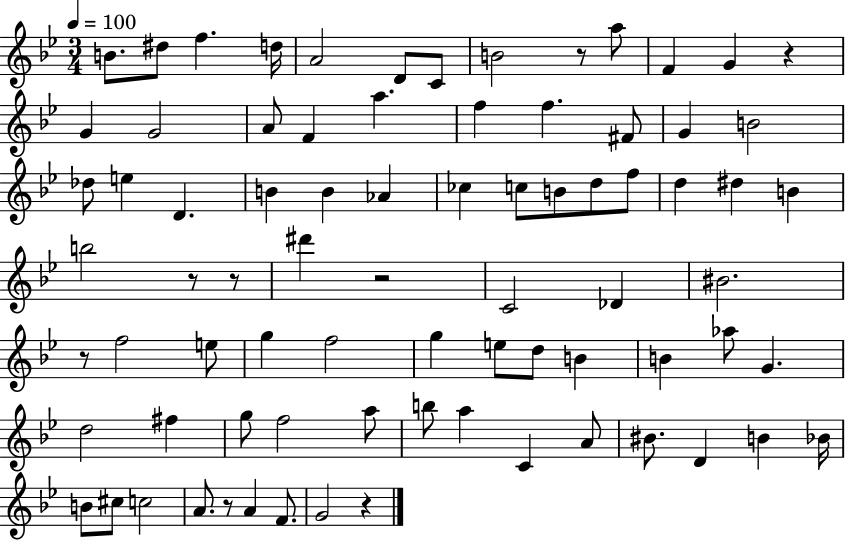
B4/e. D#5/e F5/q. D5/s A4/h D4/e C4/e B4/h R/e A5/e F4/q G4/q R/q G4/q G4/h A4/e F4/q A5/q. F5/q F5/q. F#4/e G4/q B4/h Db5/e E5/q D4/q. B4/q B4/q Ab4/q Cb5/q C5/e B4/e D5/e F5/e D5/q D#5/q B4/q B5/h R/e R/e D#6/q R/h C4/h Db4/q B#4/h. R/e F5/h E5/e G5/q F5/h G5/q E5/e D5/e B4/q B4/q Ab5/e G4/q. D5/h F#5/q G5/e F5/h A5/e B5/e A5/q C4/q A4/e B#4/e. D4/q B4/q Bb4/s B4/e C#5/e C5/h A4/e. R/e A4/q F4/e. G4/h R/q